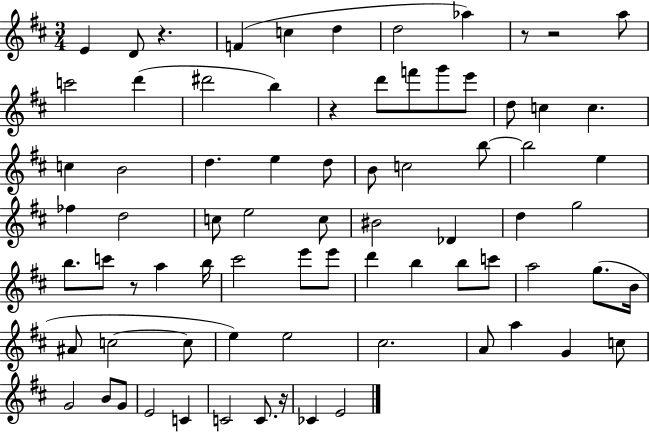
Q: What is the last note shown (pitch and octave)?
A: E4